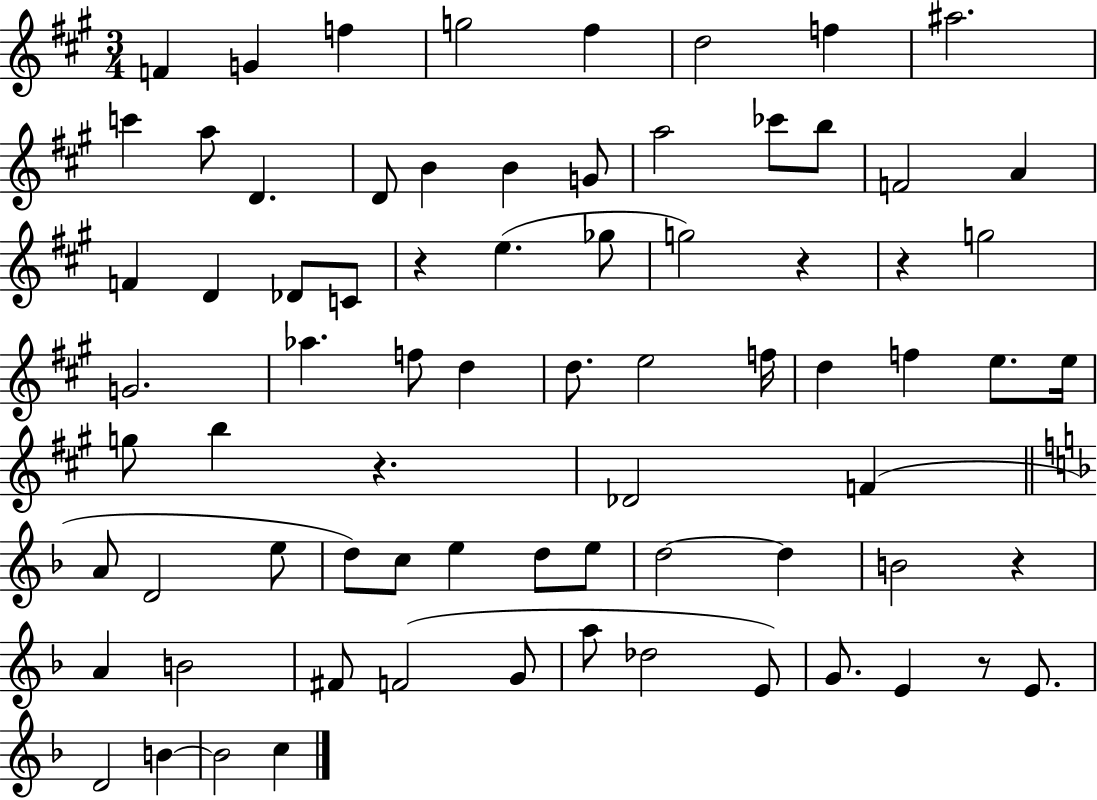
{
  \clef treble
  \numericTimeSignature
  \time 3/4
  \key a \major
  f'4 g'4 f''4 | g''2 fis''4 | d''2 f''4 | ais''2. | \break c'''4 a''8 d'4. | d'8 b'4 b'4 g'8 | a''2 ces'''8 b''8 | f'2 a'4 | \break f'4 d'4 des'8 c'8 | r4 e''4.( ges''8 | g''2) r4 | r4 g''2 | \break g'2. | aes''4. f''8 d''4 | d''8. e''2 f''16 | d''4 f''4 e''8. e''16 | \break g''8 b''4 r4. | des'2 f'4( | \bar "||" \break \key d \minor a'8 d'2 e''8 | d''8) c''8 e''4 d''8 e''8 | d''2~ d''4 | b'2 r4 | \break a'4 b'2 | fis'8 f'2( g'8 | a''8 des''2 e'8) | g'8. e'4 r8 e'8. | \break d'2 b'4~ | b'2 c''4 | \bar "|."
}